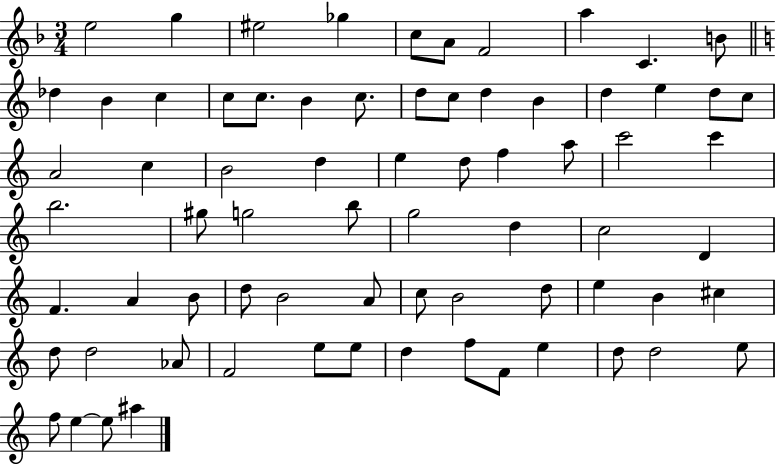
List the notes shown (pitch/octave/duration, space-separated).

E5/h G5/q E#5/h Gb5/q C5/e A4/e F4/h A5/q C4/q. B4/e Db5/q B4/q C5/q C5/e C5/e. B4/q C5/e. D5/e C5/e D5/q B4/q D5/q E5/q D5/e C5/e A4/h C5/q B4/h D5/q E5/q D5/e F5/q A5/e C6/h C6/q B5/h. G#5/e G5/h B5/e G5/h D5/q C5/h D4/q F4/q. A4/q B4/e D5/e B4/h A4/e C5/e B4/h D5/e E5/q B4/q C#5/q D5/e D5/h Ab4/e F4/h E5/e E5/e D5/q F5/e F4/e E5/q D5/e D5/h E5/e F5/e E5/q E5/e A#5/q